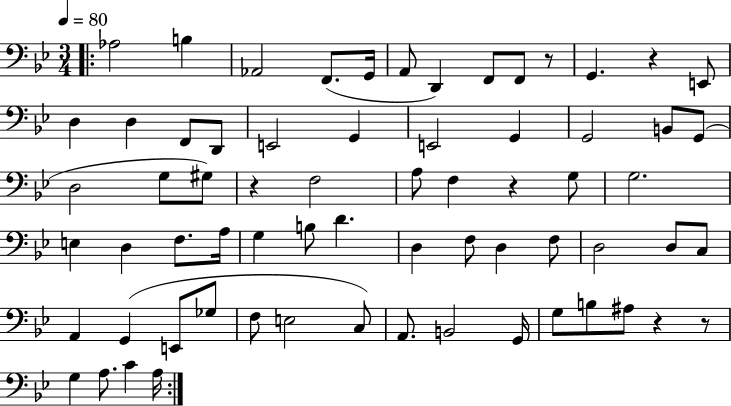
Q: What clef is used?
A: bass